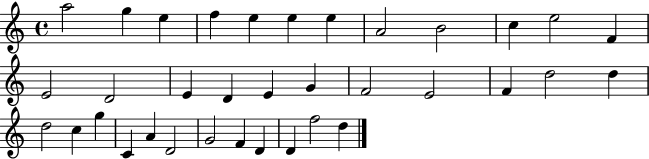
{
  \clef treble
  \time 4/4
  \defaultTimeSignature
  \key c \major
  a''2 g''4 e''4 | f''4 e''4 e''4 e''4 | a'2 b'2 | c''4 e''2 f'4 | \break e'2 d'2 | e'4 d'4 e'4 g'4 | f'2 e'2 | f'4 d''2 d''4 | \break d''2 c''4 g''4 | c'4 a'4 d'2 | g'2 f'4 d'4 | d'4 f''2 d''4 | \break \bar "|."
}